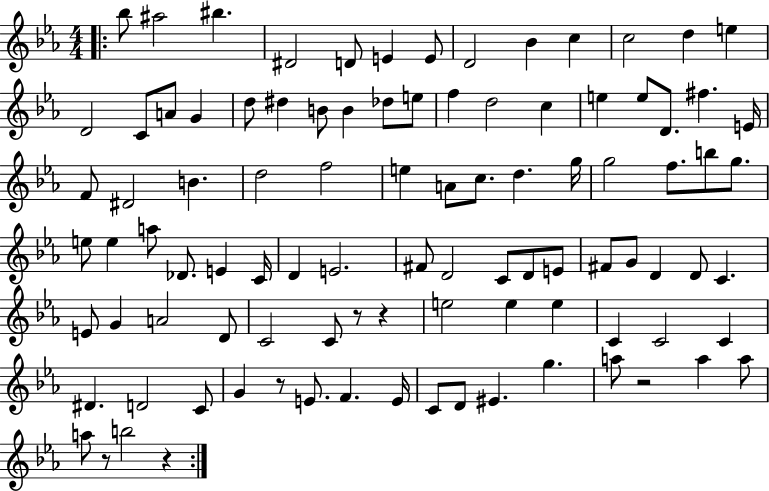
{
  \clef treble
  \numericTimeSignature
  \time 4/4
  \key ees \major
  \repeat volta 2 { \bar ".|:" bes''8 ais''2 bis''4. | dis'2 d'8 e'4 e'8 | d'2 bes'4 c''4 | c''2 d''4 e''4 | \break d'2 c'8 a'8 g'4 | d''8 dis''4 b'8 b'4 des''8 e''8 | f''4 d''2 c''4 | e''4 e''8 d'8. fis''4. e'16 | \break f'8 dis'2 b'4. | d''2 f''2 | e''4 a'8 c''8. d''4. g''16 | g''2 f''8. b''8 g''8. | \break e''8 e''4 a''8 des'8. e'4 c'16 | d'4 e'2. | fis'8 d'2 c'8 d'8 e'8 | fis'8 g'8 d'4 d'8 c'4. | \break e'8 g'4 a'2 d'8 | c'2 c'8 r8 r4 | e''2 e''4 e''4 | c'4 c'2 c'4 | \break dis'4. d'2 c'8 | g'4 r8 e'8. f'4. e'16 | c'8 d'8 eis'4. g''4. | a''8 r2 a''4 a''8 | \break a''8 r8 b''2 r4 | }
}